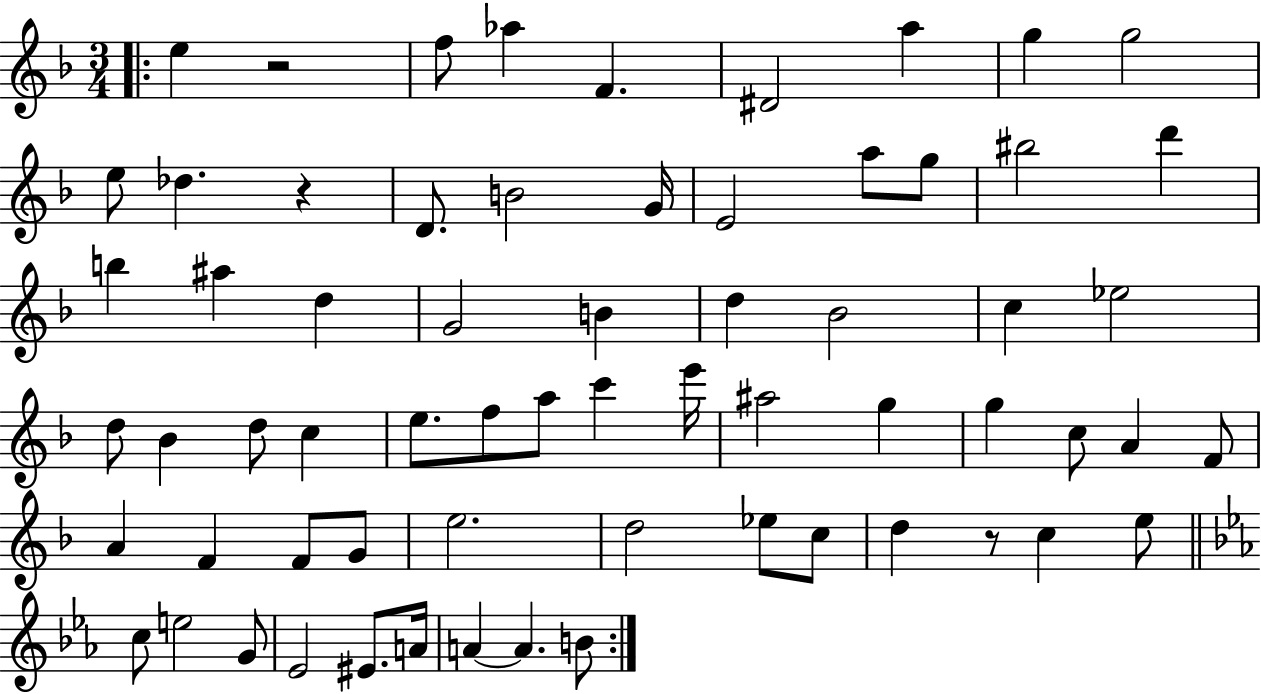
X:1
T:
M:3/4
L:1/8
K:F
|: e2 z4 | f _a2 F3 | ^D4 a2 | g2 g4 |
e _d3 z2 | D3/2 =B4 G/2 | E4 a g | ^b4 d'2 |
=b2 ^a2 d2 | G4 =B2 | d2 B4 | c2 _e4 |
d B2 d c2 | e3/2 f a c'2 e'/2 | ^a4 g2 | g2 c A2 F |
A2 F2 F G | e6 | d4 _e c | d2 z c2 e ||
K:Cm
c =e4 G | E4 ^E3/2 =A/2 | =A2- =A3 =B :|